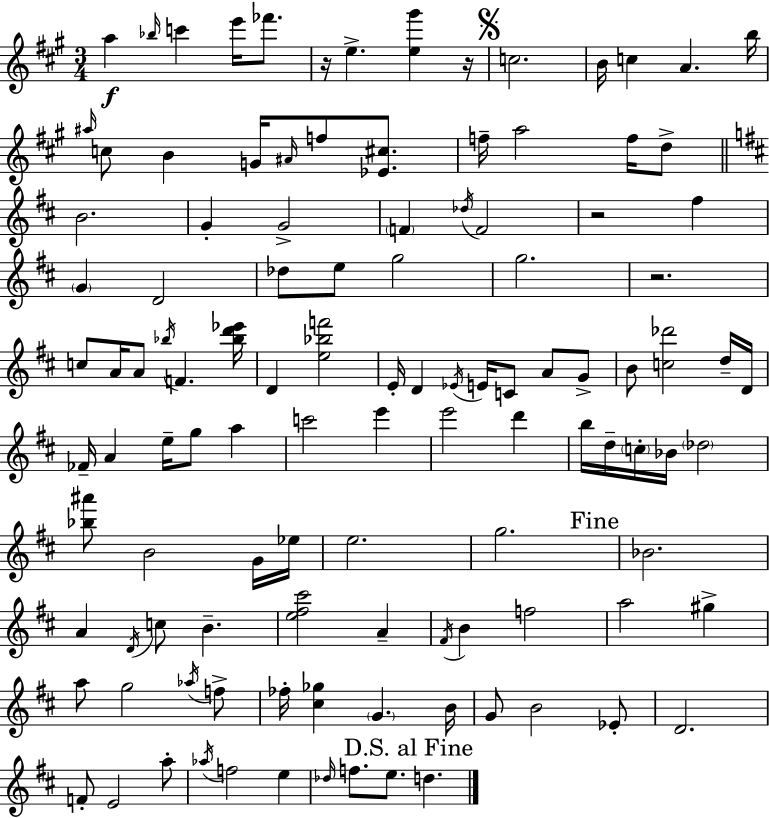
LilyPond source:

{
  \clef treble
  \numericTimeSignature
  \time 3/4
  \key a \major
  a''4\f \grace { bes''16 } c'''4 e'''16 fes'''8. | r16 e''4.-> <e'' gis'''>4 r16 | \mark \markup { \musicglyph "scripts.segno" } c''2. | b'16 c''4 a'4. b''16 | \break \grace { ais''16 } c''8 b'4 g'16 \grace { ais'16 } f''8 <ees' cis''>8. | f''16-- a''2 f''16 d''8-> | \bar "||" \break \key d \major b'2. | g'4-. g'2-> | \parenthesize f'4 \acciaccatura { des''16 } f'2 | r2 fis''4 | \break \parenthesize g'4 d'2 | des''8 e''8 g''2 | g''2. | r2. | \break c''8 a'16 a'8 \acciaccatura { bes''16 } f'4. <bes'' d''' ees'''>16 | d'4 <e'' bes'' f'''>2 | e'16-. d'4 \acciaccatura { ees'16 } e'16 c'8 a'8 g'8-> | b'8 <c'' des'''>2 d''16-- d'16 | \break fes'16-- a'4 e''16-- g''8 a''4 | c'''2 e'''4 | e'''2 d'''4 | b''16 d''16-- \parenthesize c''16-. bes'16 \parenthesize des''2 | \break <bes'' ais'''>8 b'2 g'16 ees''16 | e''2. | g''2. | \once \override Score.RehearsalMark.break-visibility = #begin-of-line-invisible \once \override Score.RehearsalMark.self-alignment-X = #RIGHT \mark "Fine" bes'2. | \break a'4 \acciaccatura { d'16 } c''8 b'4.-- | <e'' fis'' cis'''>2 a'4-- | \acciaccatura { fis'16 } b'4 f''2 | a''2 gis''4-> | \break a''8 g''2 \acciaccatura { aes''16 } f''8-> | fes''16-. <cis'' ges''>4 \parenthesize g'4. b'16 | g'8 b'2 ees'8-. | d'2. | \break f'8-. e'2 a''8-. | \acciaccatura { aes''16 } f''2 e''4 | \grace { des''16 } f''8. e''8. d''4. | \once \override Score.RehearsalMark.break-visibility = #begin-of-line-invisible \once \override Score.RehearsalMark.self-alignment-X = #RIGHT \mark "D.S. al Fine" \bar "|."
}